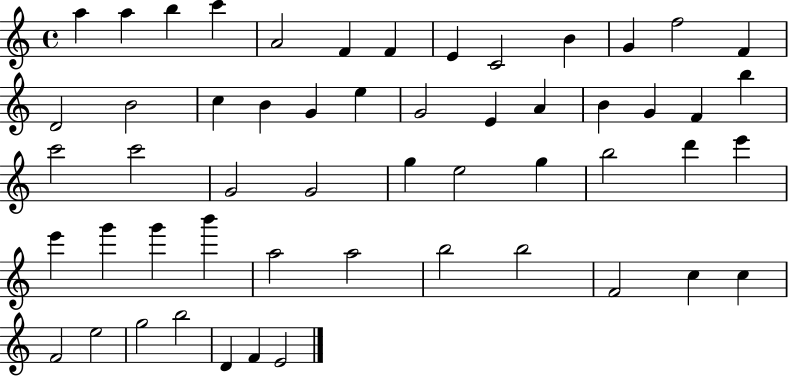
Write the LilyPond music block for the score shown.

{
  \clef treble
  \time 4/4
  \defaultTimeSignature
  \key c \major
  a''4 a''4 b''4 c'''4 | a'2 f'4 f'4 | e'4 c'2 b'4 | g'4 f''2 f'4 | \break d'2 b'2 | c''4 b'4 g'4 e''4 | g'2 e'4 a'4 | b'4 g'4 f'4 b''4 | \break c'''2 c'''2 | g'2 g'2 | g''4 e''2 g''4 | b''2 d'''4 e'''4 | \break e'''4 g'''4 g'''4 b'''4 | a''2 a''2 | b''2 b''2 | f'2 c''4 c''4 | \break f'2 e''2 | g''2 b''2 | d'4 f'4 e'2 | \bar "|."
}